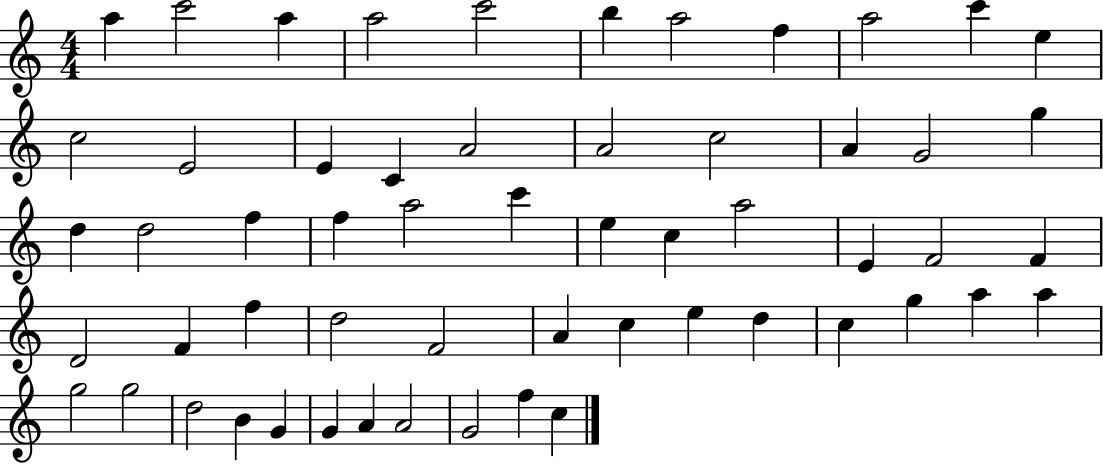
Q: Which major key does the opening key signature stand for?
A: C major